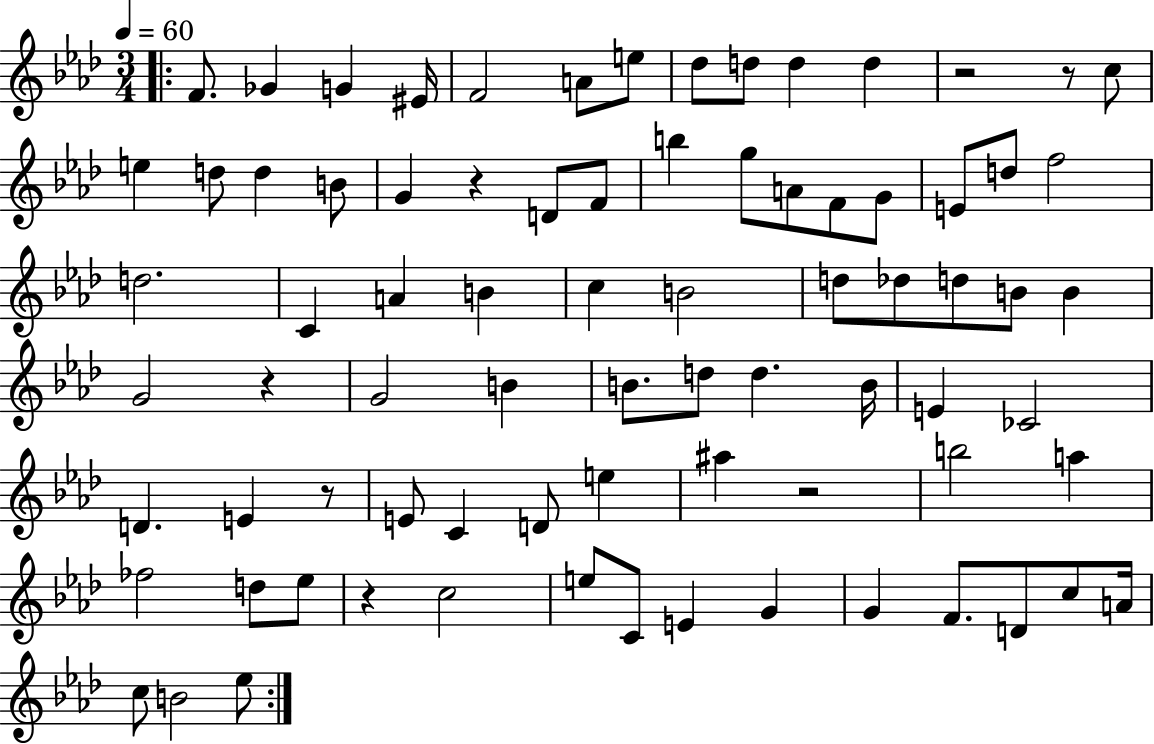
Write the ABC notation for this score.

X:1
T:
M:3/4
L:1/8
Q:1/4=60
K:Ab
|: F3/2 _G2 =G2 ^E/2 | F4 =A =e | d =d =d2 =d2 | z4 z c |
=e2 =d =d2 =B | G2 z2 =D F | =b2 g =A F G | =E =d f4 |
=d6 | C2 =A2 =B2 | c2 =B4 | =d _d =d =B =B2 |
G4 z2 | G4 =B2 | =B3/2 =d =d3 =B/2 | =E2 _C4 |
=D3 =E2 z | =E C2 =D =e2 | ^a2 z4 | =b4 =a2 |
_f4 =d e | z2 c4 | =e C =E2 G2 | G2 F3/2 =D c =A/2 |
c =B4 e :|